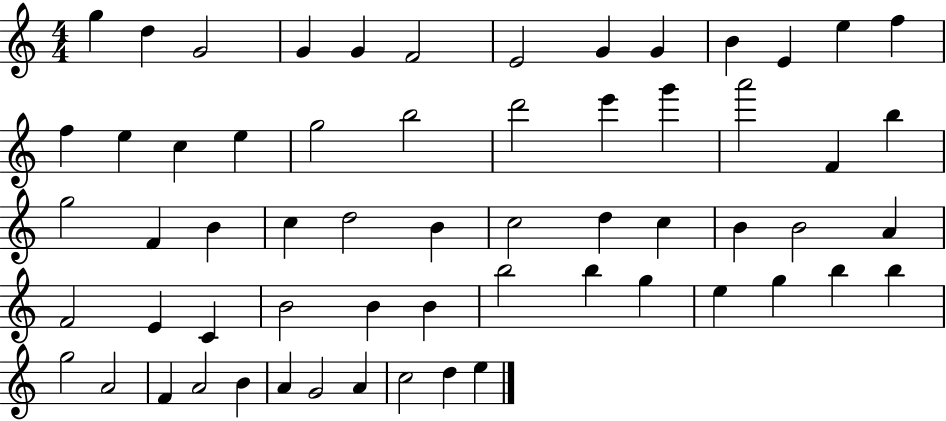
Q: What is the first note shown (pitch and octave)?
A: G5